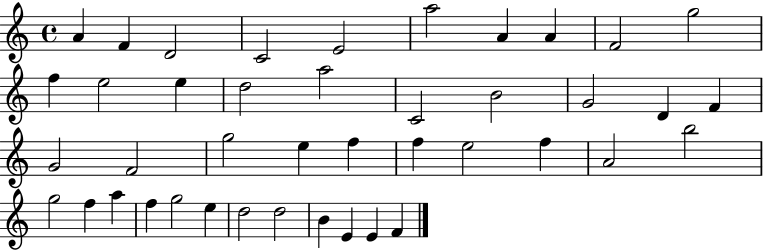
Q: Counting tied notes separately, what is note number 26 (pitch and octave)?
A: F5